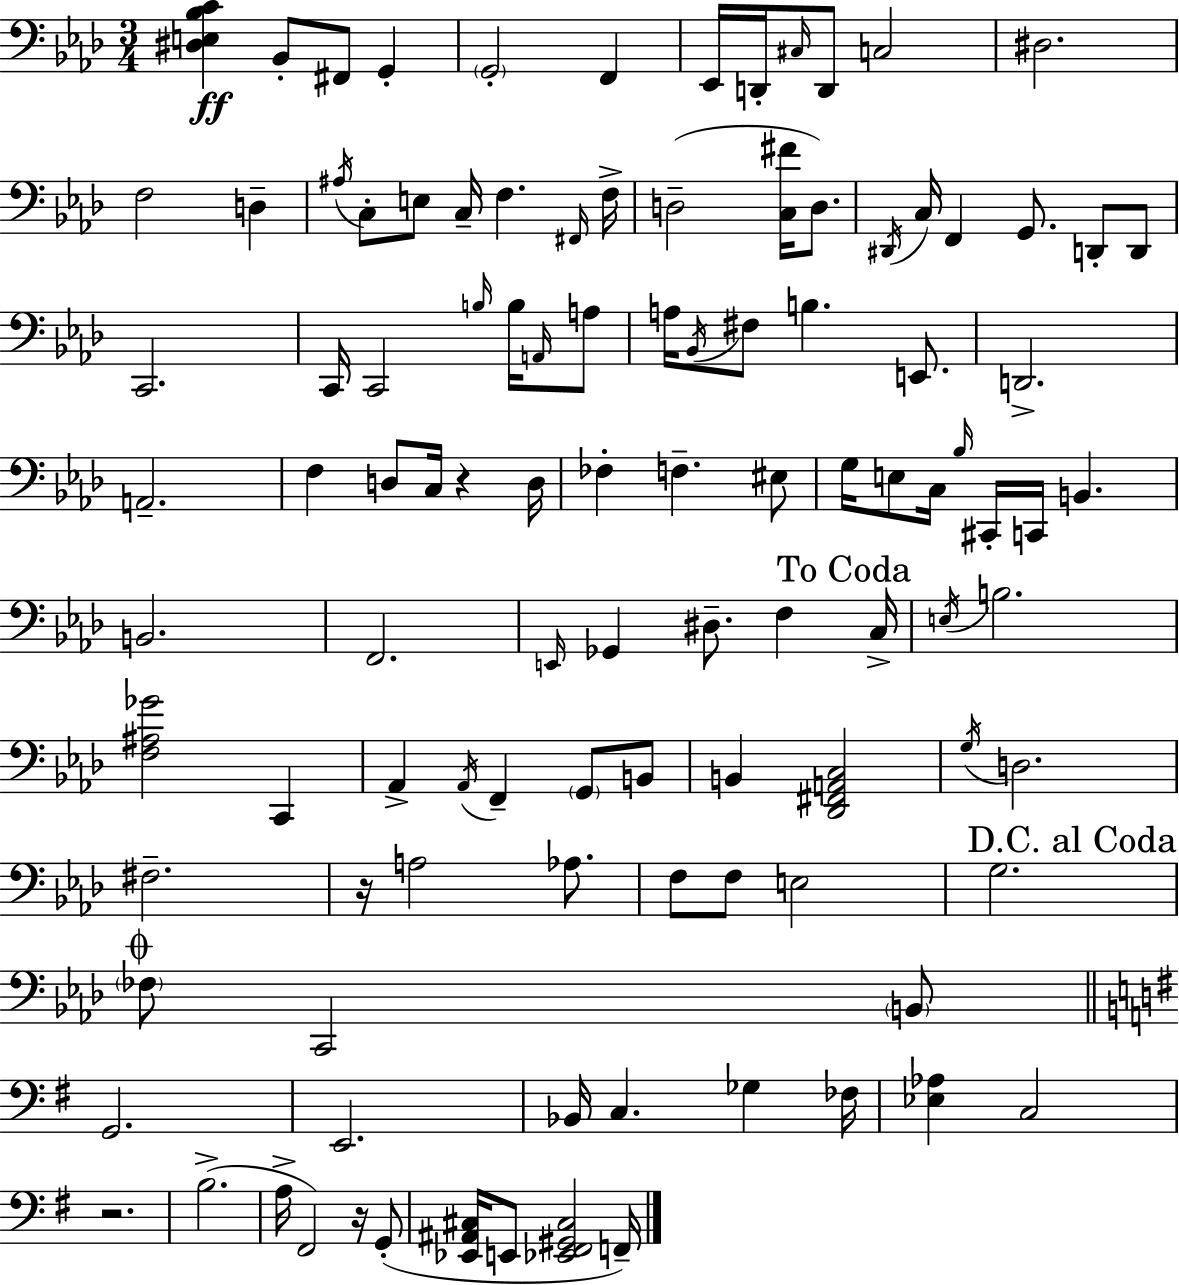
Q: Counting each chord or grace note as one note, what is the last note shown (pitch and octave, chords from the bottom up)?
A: F2